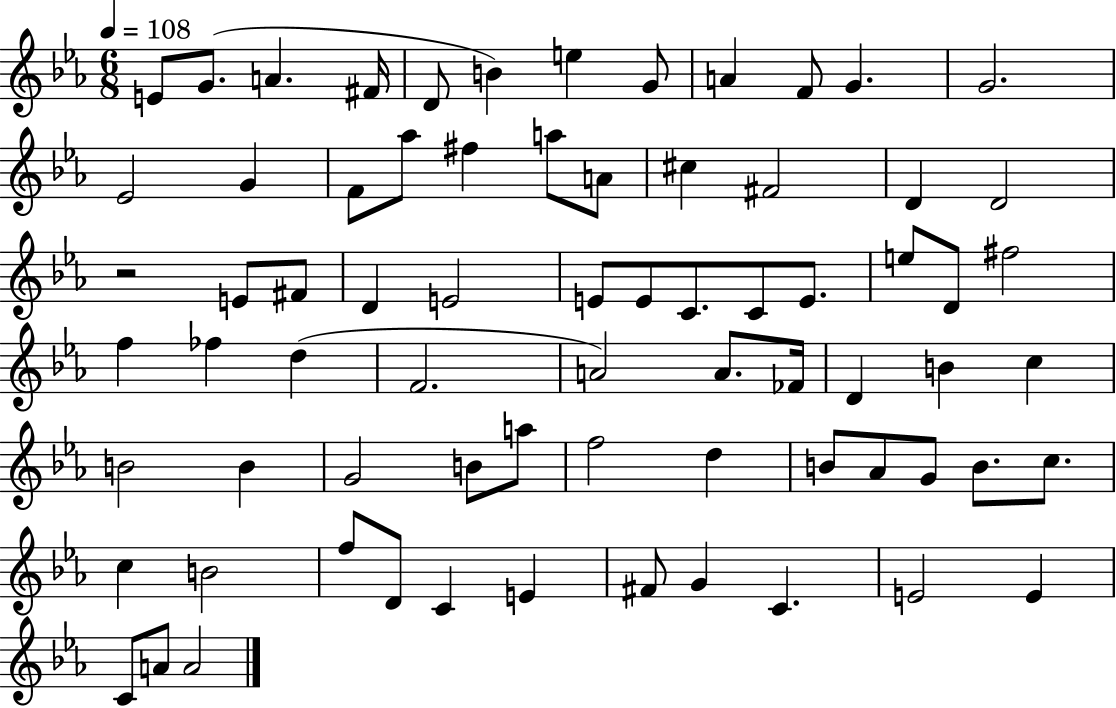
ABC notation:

X:1
T:
M:6/8
L:1/8
Q:1/4=108
K:Eb
=E (G3/2 =A3 ^F/2 | D =B2) =e2 G | =A2 F G3 | G6 |
E4 G2 | F a ^f2 =a =A | ^c2 ^F4 | D2 D4 |
z4 =E ^F | D2 =E4 | =E =E C3/2 C =E3/2 | =e D ^f4 |
f2 _f2 (d2 | F6 | =A4) =A3/2 _F/2 | D2 =B2 c2 |
=B4 =B2 | G4 =B =a | f4 d2 | =B A G =B3/2 c3/2 |
c2 =B4 | f D C2 =E2 | ^F G2 C3 | =E4 =E2 |
C =A =A4 |]